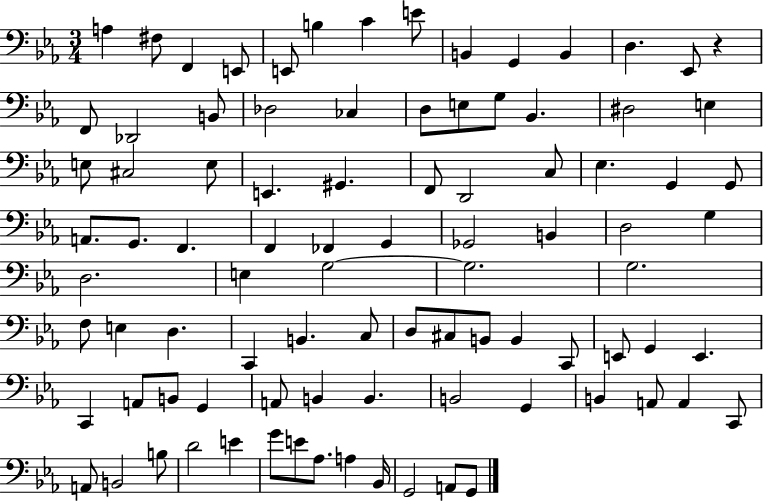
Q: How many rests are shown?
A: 1